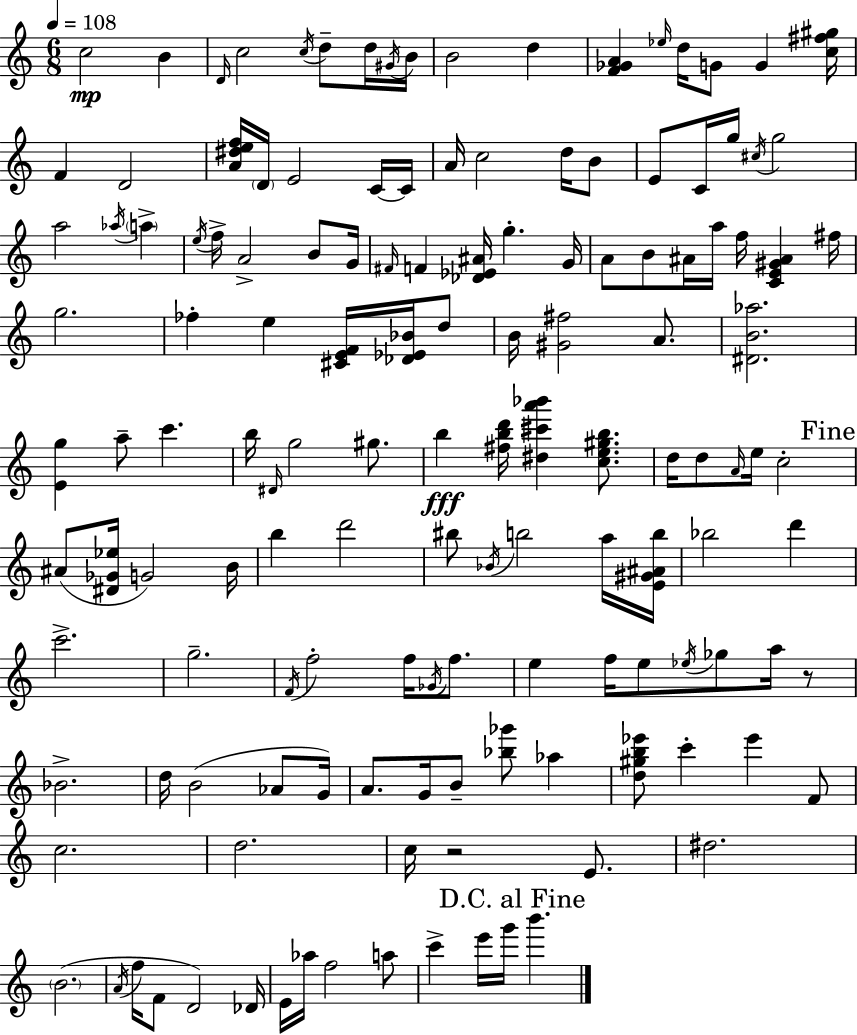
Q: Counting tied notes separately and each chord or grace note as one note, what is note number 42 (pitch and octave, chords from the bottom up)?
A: F#4